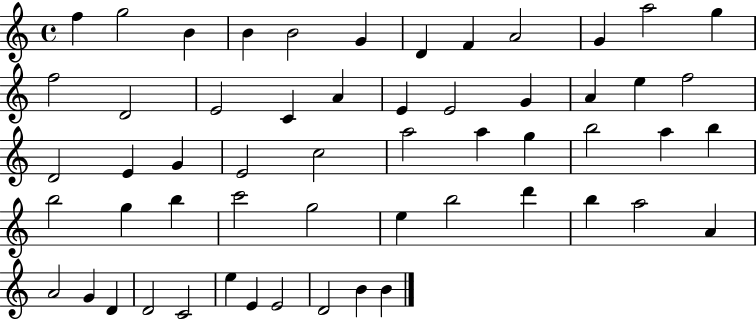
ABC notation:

X:1
T:
M:C
L:1/8
K:C
f2 g4 B2 | B2 B4 G2 | D2 F2 A4 | G2 a4 g2 |
f4 D4 | E4 C2 A2 | E2 E4 G2 | A2 e2 f4 |
D4 E2 G2 | E4 c4 | a4 a2 g2 | b4 a2 b2 |
b4 g2 b2 | c'4 g4 | e2 b4 d'2 | b2 a4 A2 |
A4 G2 D2 | D4 C4 | e2 E2 E4 | D4 B2 B2 |]